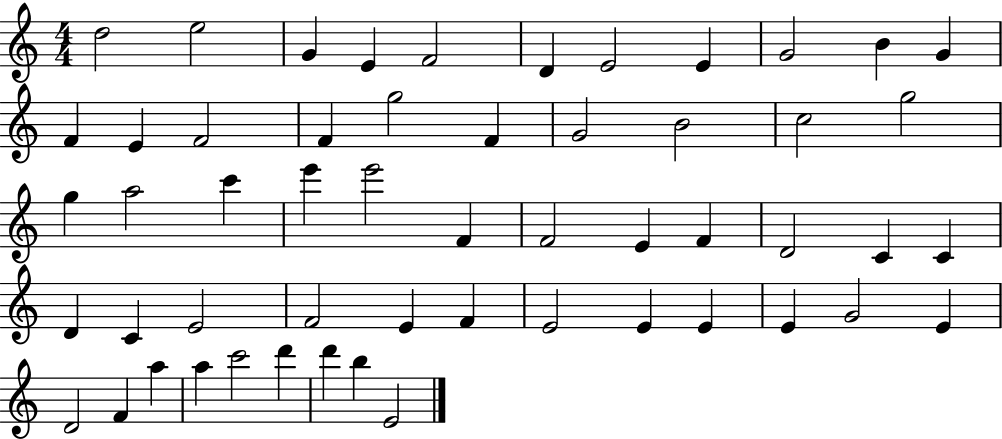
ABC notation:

X:1
T:
M:4/4
L:1/8
K:C
d4 e4 | G2 E2 F4 | D2 E4 E2 | G4 B2 G2 |
F2 E2 F4 | F2 g4 F2 | G4 B4 | c4 g4 |
g2 a4 c'2 | e'2 e'4 F2 | F4 E2 F2 | D4 C2 C2 |
D2 C2 E4 | F4 E2 F2 | E4 E2 E2 | E2 G4 E2 |
D4 F2 a2 | a2 c'4 d'2 | d'2 b2 E4 |]